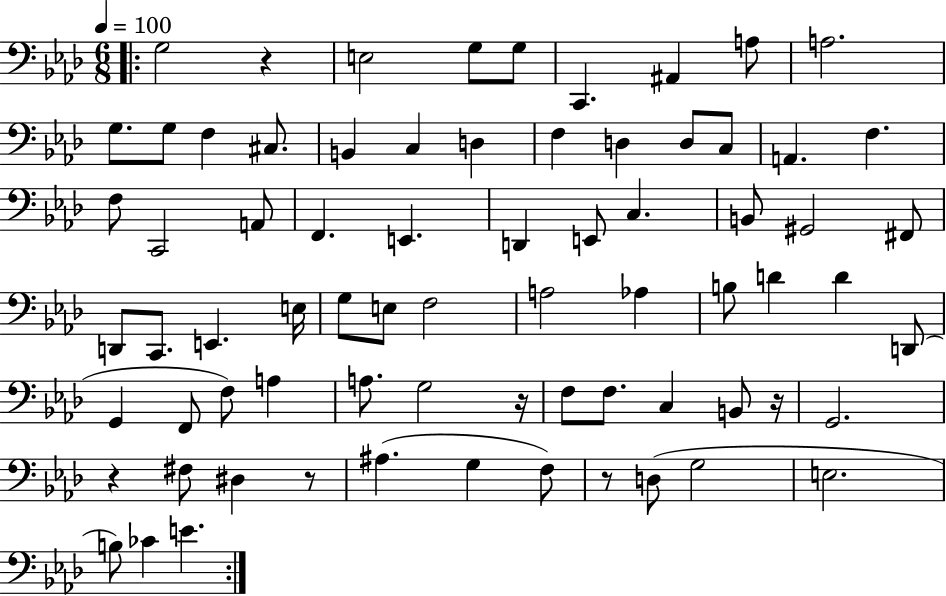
G3/h R/q E3/h G3/e G3/e C2/q. A#2/q A3/e A3/h. G3/e. G3/e F3/q C#3/e. B2/q C3/q D3/q F3/q D3/q D3/e C3/e A2/q. F3/q. F3/e C2/h A2/e F2/q. E2/q. D2/q E2/e C3/q. B2/e G#2/h F#2/e D2/e C2/e. E2/q. E3/s G3/e E3/e F3/h A3/h Ab3/q B3/e D4/q D4/q D2/e G2/q F2/e F3/e A3/q A3/e. G3/h R/s F3/e F3/e. C3/q B2/e R/s G2/h. R/q F#3/e D#3/q R/e A#3/q. G3/q F3/e R/e D3/e G3/h E3/h. B3/e Cb4/q E4/q.